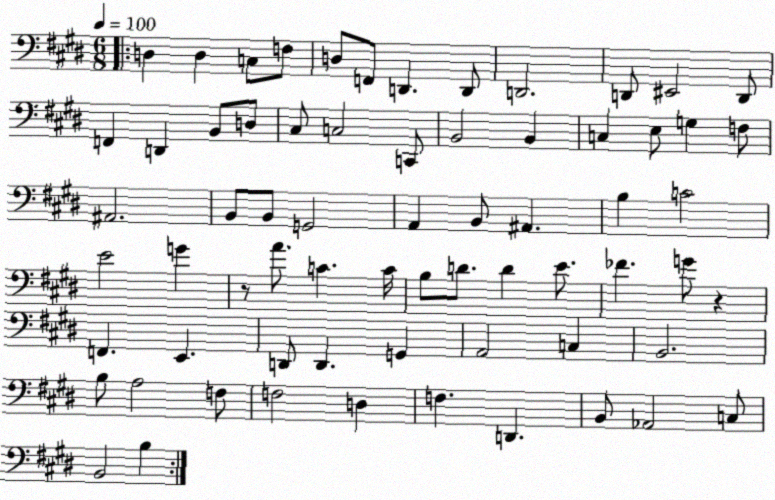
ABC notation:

X:1
T:
M:6/8
L:1/8
Q:1/4=100
K:E clef=bass
|: =D,2 =D,2 =C, =F, | =D, =F,, =D,,3 =D,, | =D,,6 | =D,, ^E,,4 =D,, |
=F,,2 =D,,2 B,, =D, | C, =C,4 =C,, | B,,4 B,,2 | =C,2 E, =G,2 =F, |
^A,,6 | B,, B,, =G,,4 | A,,2 B,, ^A,,3 | B,2 =C4 |
E4 =G2 | z A3/2 =C3 =C/2 | B, =D3/2 =D2 E3/2 | _F3 =G z2 |
=F,,3 E,,3 | =D,, =D,,3 =G,,2 | A,,4 =C,2 | B,,6 |
B, A,4 =F, | =F,4 =D,2 | =F,3 =D,,3 | B,, _A,,4 =C, |
B,,4 B,2 :|